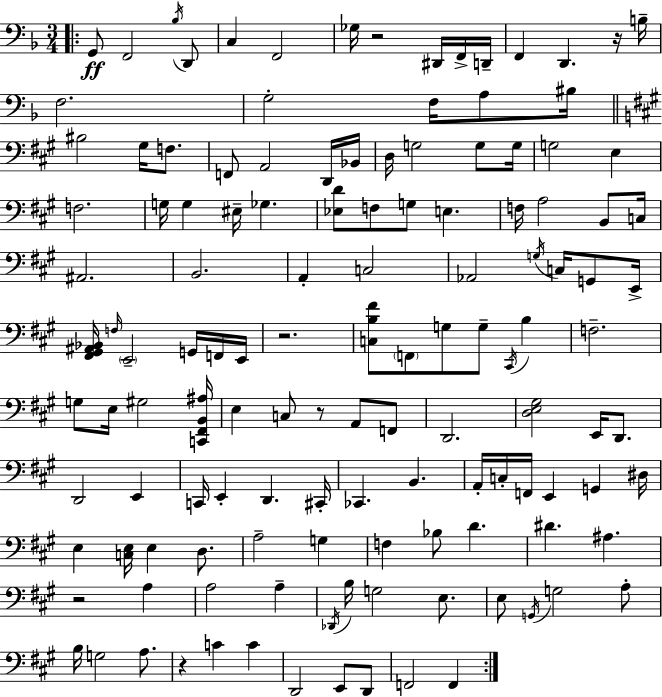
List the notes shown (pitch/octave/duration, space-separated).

G2/e F2/h {Bb3/s} D2/e C3/q F2/h Gb3/s R/h D#2/s F2/s D2/s F2/q D2/q. R/s B3/s F3/h. G3/h F3/s A3/e B#3/s B#3/h G#3/s F3/e. F2/e A2/h D2/s Bb2/s D3/s G3/h G3/e G3/s G3/h E3/q F3/h. G3/s G3/q E#3/s Gb3/q. [Eb3,D4]/e F3/e G3/e E3/q. F3/s A3/h B2/e C3/s A#2/h. B2/h. A2/q C3/h Ab2/h {G3/s} C3/s G2/e E2/s [F#2,G#2,A#2,Bb2]/s {F3/s} E2/h G2/s F2/s E2/s R/h. [C3,B3,F#4]/e F2/e G3/e G3/e {C#2/s} B3/q F3/h. G3/e E3/s G#3/h [C2,F#2,B2,A#3]/s E3/q C3/e R/e A2/e F2/e D2/h. [D3,E3,G#3]/h E2/s D2/e. D2/h E2/q C2/s E2/q D2/q. C#2/s Cb2/q. B2/q. A2/s C3/s F2/s E2/q G2/q D#3/s E3/q [C3,E3]/s E3/q D3/e. A3/h G3/q F3/q Bb3/e D4/q. D#4/q. A#3/q. R/h A3/q A3/h A3/q {Db2/s} B3/s G3/h E3/e. E3/e {G2/s} G3/h A3/e B3/s G3/h A3/e. R/q C4/q C4/q D2/h E2/e D2/e F2/h F2/q